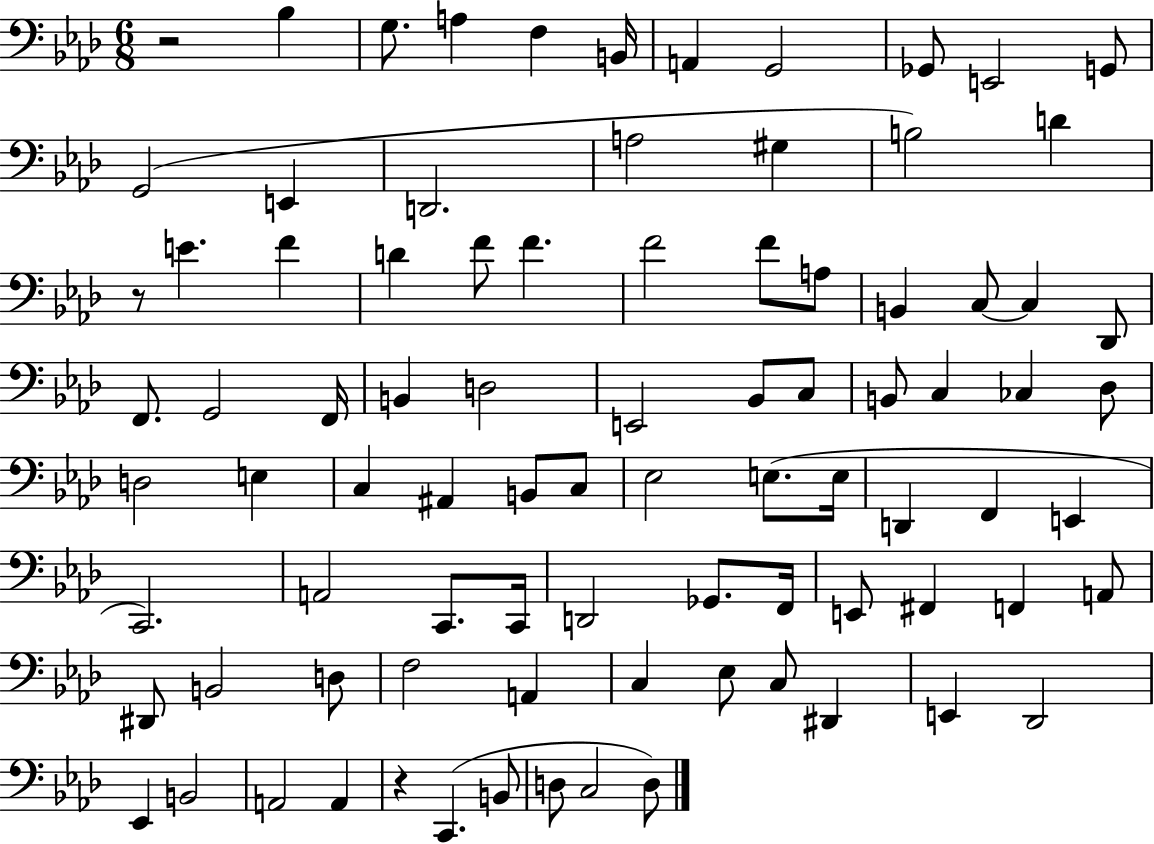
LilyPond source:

{
  \clef bass
  \numericTimeSignature
  \time 6/8
  \key aes \major
  r2 bes4 | g8. a4 f4 b,16 | a,4 g,2 | ges,8 e,2 g,8 | \break g,2( e,4 | d,2. | a2 gis4 | b2) d'4 | \break r8 e'4. f'4 | d'4 f'8 f'4. | f'2 f'8 a8 | b,4 c8~ c4 des,8 | \break f,8. g,2 f,16 | b,4 d2 | e,2 bes,8 c8 | b,8 c4 ces4 des8 | \break d2 e4 | c4 ais,4 b,8 c8 | ees2 e8.( e16 | d,4 f,4 e,4 | \break c,2.) | a,2 c,8. c,16 | d,2 ges,8. f,16 | e,8 fis,4 f,4 a,8 | \break dis,8 b,2 d8 | f2 a,4 | c4 ees8 c8 dis,4 | e,4 des,2 | \break ees,4 b,2 | a,2 a,4 | r4 c,4.( b,8 | d8 c2 d8) | \break \bar "|."
}